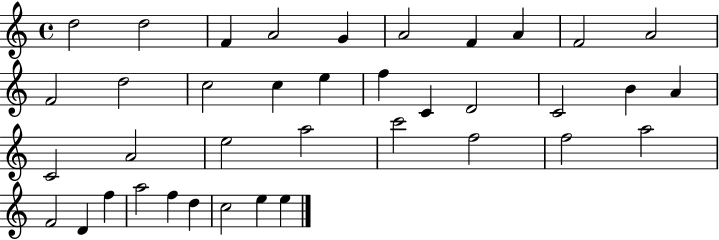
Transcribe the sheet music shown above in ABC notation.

X:1
T:
M:C
L:1/8
K:C
d4 d4 | F2 A4 G2 | A4 F2 A2 | F4 A4 |
F4 d4 | c4 c2 e2 | f2 C2 D4 | C4 B2 A2 |
C4 A4 | e4 a4 | c'4 f4 | f4 a4 |
F4 D2 f2 | a4 f2 d2 | c4 e2 e2 |]